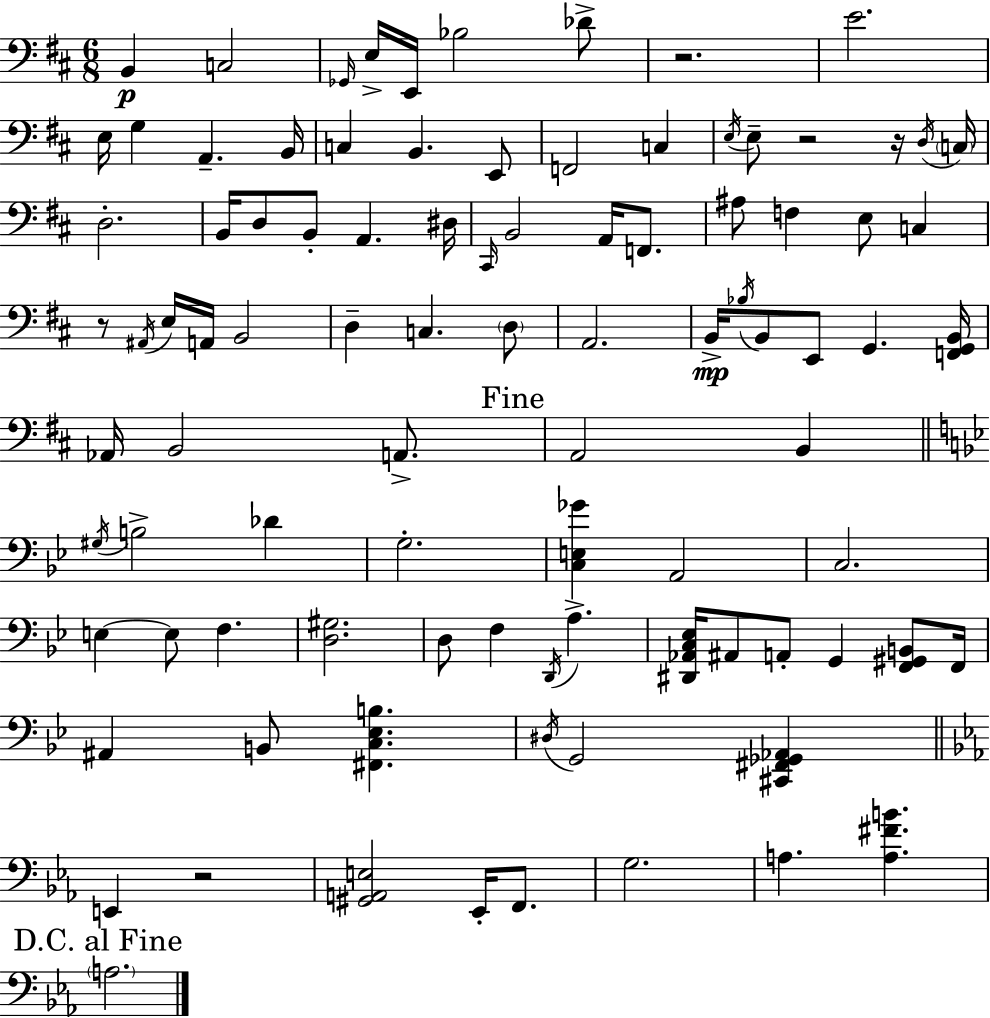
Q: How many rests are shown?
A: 5